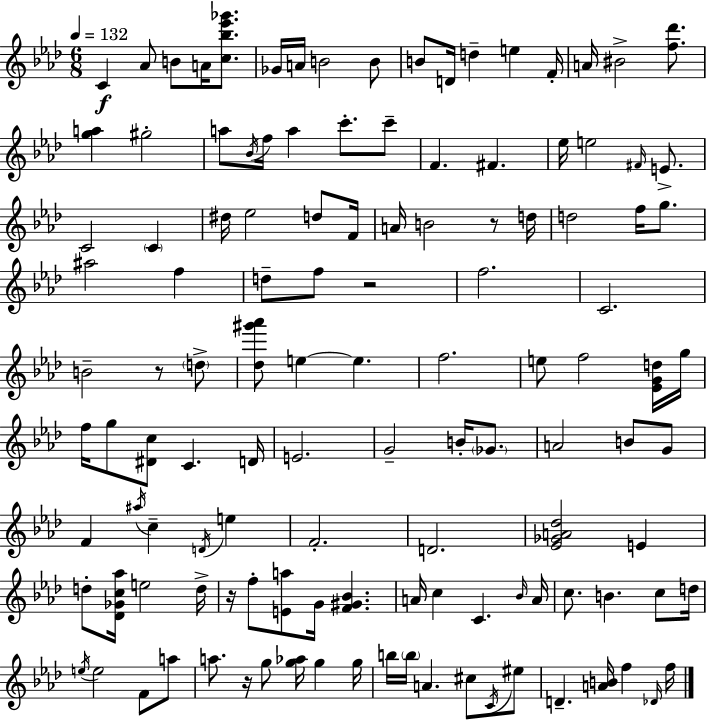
X:1
T:
M:6/8
L:1/8
Q:1/4=132
K:Fm
!f!C2 A =B =A/2 [c_be'_g']3/2 | _G/2 =A/2 =B4 =B | =B =D/2 !tenuto!=d2 =e2 .F/2 | =A/2 !accent!^B4 [fd']3/2 |
[g=a]2 .^g4 | =a {/B/2} f/2 =a2 .c'3/2 !tenuto!c' | F3 ^F3 | e/2 =e4 {^F/2} !accent!=E3/2 |
C4 C2 | ^d/2 e4 =d F/2 | =A/2 =B4 z =d/2 | =d4 f/2 g3/2 |
^a4 f2 | !tenuto!=d f z4 | f6 | C6 |
!tenuto!=B4 z !accent!=d | [d^g'a'] =e2- =e3 | f6 | =e f4 [_EG=d]/2 g/2 |
f/2 g [^Dc] C3 =D/2 | =E6 | !tenuto!G4 .=B/2 _G3/2 | =A4 =B G |
F2 {/^a/2} !tenuto!c2 {/=D/2} =e2 | .F6 | =D6 | [E_G=Ad]4 =E2 |
.=d [_D_Gca]/2 =e4 !accent!=d/2 | z/2 .f [=E=a] G/2 [F^GB]3 | =A/2 c2 C3 {B/2} =A/2 | c3/2 =B3 c =d/2 |
{/=e/2} =e4 F =a | =a3/2 z/2 g [g_a]/2 g2 g/2 | =b/2 =b/2 =A3 ^c {/=C/2} ^e | !tenuto!=D3 [=A=B]/2 f2 {_D/2} f/2 |]